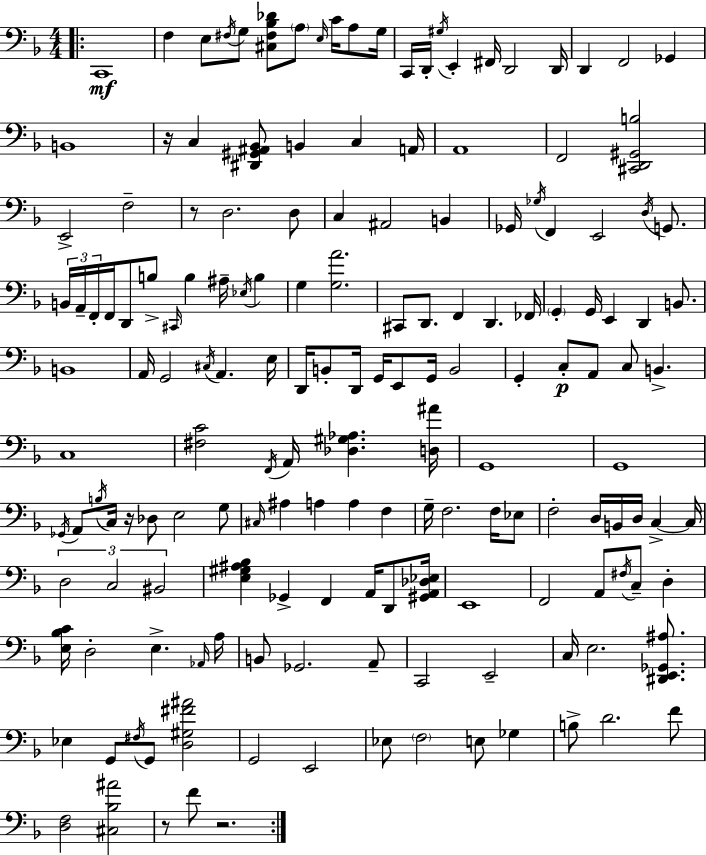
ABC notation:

X:1
T:
M:4/4
L:1/8
K:F clef=bass
|: !mf!C,,8 | F,2 E, {/^F,/2} G, [^C,^F,B,_D] A, {E,/2} =C/2 A, G,/2 | C,,/2 .D,,/2 {/^G,/2} .E,,2 ^F,,/2 D,,4 D,,/2 | D,,2 F,,4 _G,,2 |
=B,,8 | z/2 C,2 [^D,,^G,,^A,,B,,] =B,,2 C,2 =A,,/2 | A,,8 | F,,4 [^C,,D,,^G,,=B,]4 |
!accent!E,,4 !tenuto!F,4 | z D,6 D, | C,2 ^A,,4 =B,,2 | _G,,/2 {/_G,/2} F,,2 E,,4 {/D,/2} =G,,3/2 |
(3=B,,/2 !tenuto!A,,/2 .F,,/2 F,,/2 D,, !accent!=B, {^C,,/2} =B,2 !tenuto!^A,/2 {/_E,/2} =B,2 | G,2 [G,A]6 | ^C,, D,,3/2 F,,2 D,,3 _F,,/2 | .G,,2 G,,/2 E,,2 D,,2 =B,,3/2 |
=B,,8 | A,,/2 G,,4 {/^C,/2} A,,3 E,/2 | D,,/2 .=B,, D,,/2 G,,/2 E,, G,,/2 =B,,4 | .G,,2 !p!.C, A,, C, !accent!=B,,3 |
C,8 | [^F,C]4 {/=F,,/2} A,,/2 [_D,^G,_A,]3 [=D,^A]/2 | G,,8 | G,,8 |
{/_G,,/2} A,, {/=B,/2} C,/2 z/2 _D, E,4 =G, | {^C,/2} ^A,2 =A,2 =A,2 F,2 | !tenuto!G,/2 F,6 F,/2 _E, | .F,4 D,/2 =B,,/2 D,/2 !accent!C,2- C,/2 |
(3D,4 C,4 ^B,,4 | [E,^G,^A,B,]2 !accent!_G,,2 F,,2 =A,,/2 D,, [^G,,=A,,_D,_E,]/2 | E,,8 | F,,4 A,, {/^F,/2} !tenuto!C, .D,2 |
[E,B,C]/2 .D,4 !accent!E,3 {_A,,/2} =A,/2 | =B,, _G,,6 !tenuto!A,, | C,,4 !tenuto!E,,4 | C,/2 E,6 [^D,,E,,_G,,^A,]3/2 |
_E,2 G,, {/^F,/2} G,, [D,^G,^F^A]4 | G,,4 E,,4 | _E, F,4 =E, _G,2 | !accent!=B, D6 F |
[D,F,]4 [^C,B,^A]4 | z F z6 :|